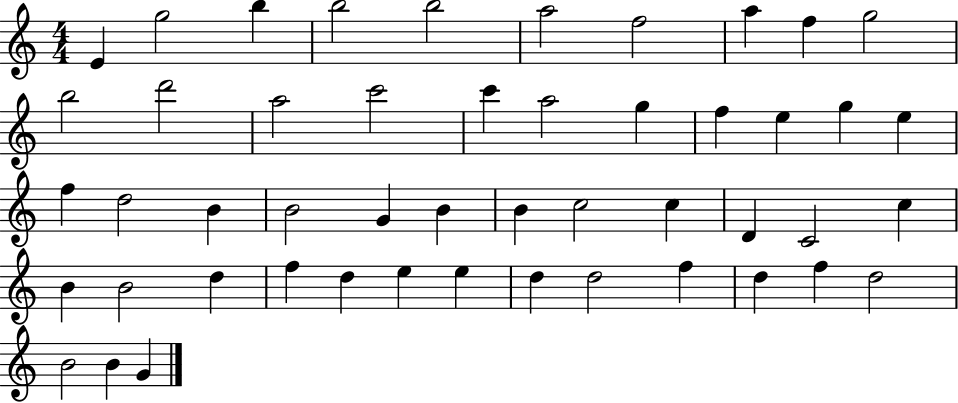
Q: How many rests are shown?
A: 0